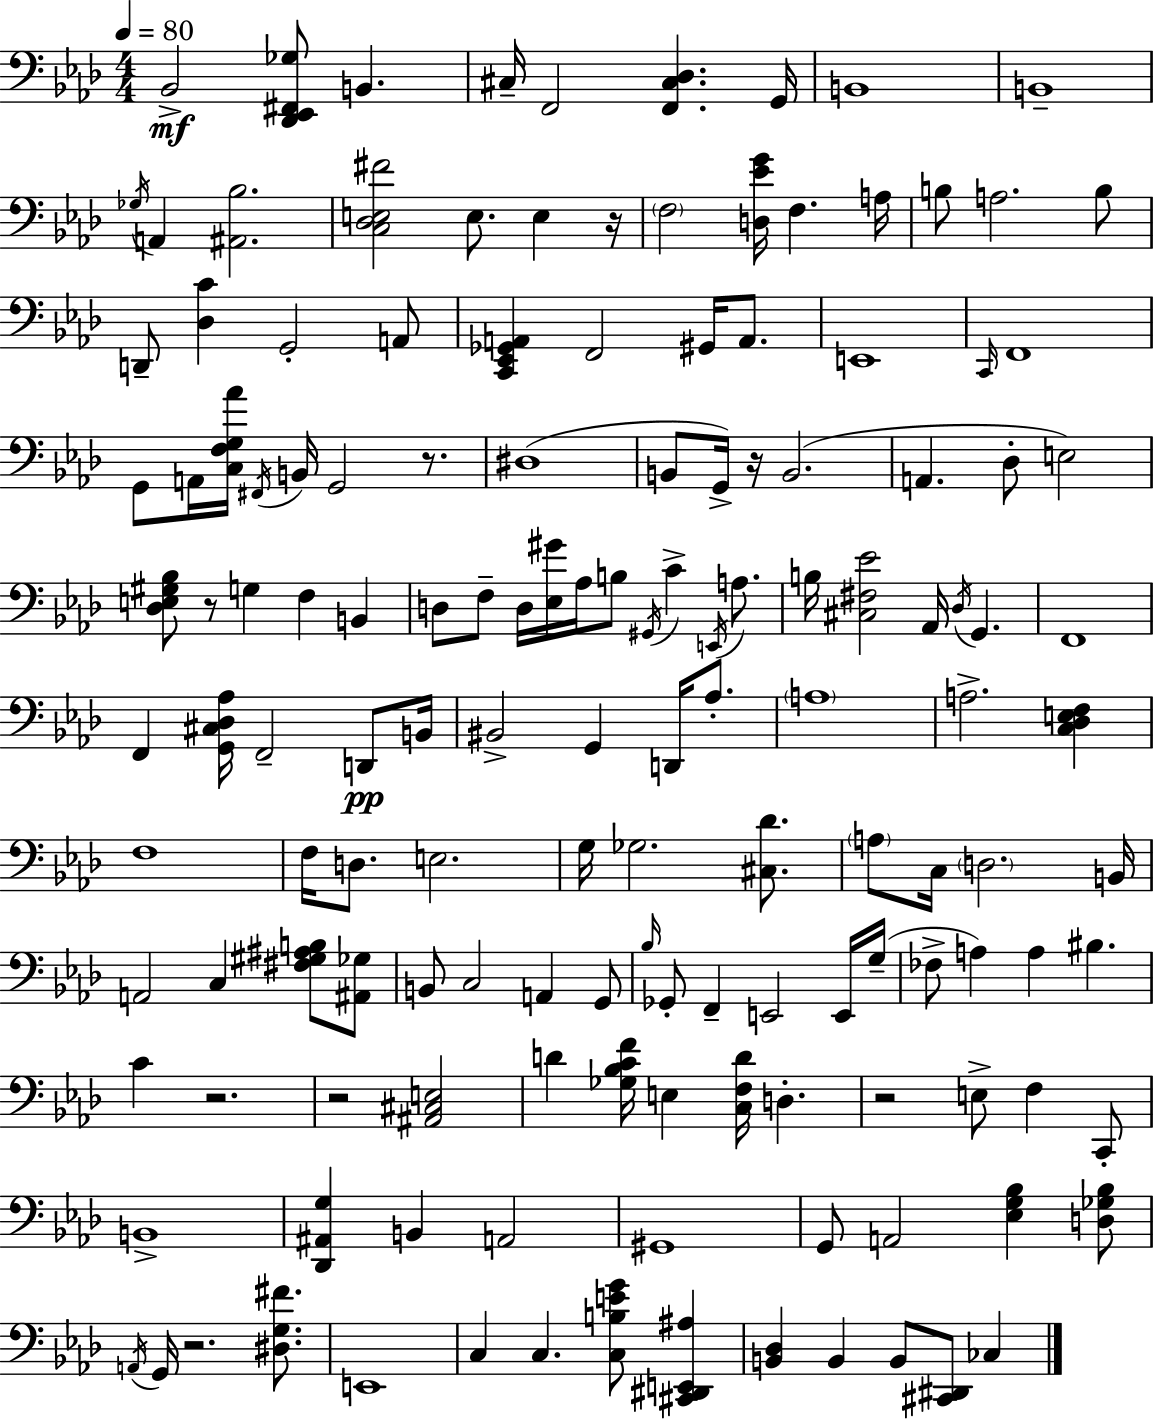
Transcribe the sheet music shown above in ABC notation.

X:1
T:
M:4/4
L:1/8
Q:1/4=80
K:Fm clef=bass
!mf!!accent!B,,4 [D,,E,,^F,,_G,] =B,,3 | !tenuto!^C,/2 F,,4 [F,,^C,D,]3 G,,/2 | =B,,8 | !tenuto!=B,,8 |
{/_G,/2} =A,,2 [^A,,B,]6 | [C,D,=E,^F]4 =E,3/2 =E,2 z/2 | F,4 [=D,EG]/2 F,3 =A,/2 | =B, =A,6 =B, |
!tenuto!=D,, [_D,C]2 .G,,4 =A,, | [C,,E,,_G,,=A,,]2 F,,4 ^G,,/2 =A,,3/2 | =E,,8 | {C,,/2} F,,8 |
G,, =A,,/2 [C,F,G,_A]/2 {/^F,,/2} =B,,/2 G,,4 z3/2 | (^D,8 | =B,, !accent!G,,/2) z/2 (=B,,6 | =A,,3 .D, =E,4) |
[D,=E,^G,B,] z =G,2 F,2 =B,,2 | =D, !tenuto!F, =D,/2 [E,^G]/2 A,/2 =B, {/^G,,/2} !accent!C2 {/=E,,/2} =A,3/2 | =B,/2 [^C,^F,E]4 A,,/2 {/D,/2} G,,3 | F,,8 |
F,,2 [G,,^C,D,A,]/2 !tenuto!F,,4 !pp!=D,, =B,,/2 | !accent!^B,,4 G,,2 =D,,/2 .A,3/2 | =A,8 | !accent!=A,6 [C,D,=E,F,]2 |
F,8 | F,/2 =D,3/2 =E,6 | G,/2 _G,6 [^C,D]3/2 | =A, C,/2 =D,6 =B,,/2 |
=A,,4 C,2 [^F,^G,^A,=B,] [^A,,_G,] | =B,, C,4 =A,,2 G,, | {B,/2} ._G,, !tenuto!F,,2 =E,,4 =E,,/2 (!tenuto!=G,/2 | !accent!_F, =A,2) =A,2 ^B,3 |
C2 z6 | z4 [^A,,^C,=E,]4 | =D2 [_G,B,CF]/2 =E,2 [C,F,=D]/2 .=D,3 | z4 !accent!=E, F,2 .C,, |
!accent!=B,,8 | [D,,^A,,G,]2 =B,,2 =A,,4 | ^G,,8 | G,, =A,,4 [E,G,B,]2 [=D,_G,B,] |
{/=A,,/2} G,,/2 z6 [^D,G,^F]3/2 | =E,,8 | C,2 C,3 [C,=B,=EG] [^C,,^D,,=E,,^A,]2 | [=B,,D,]2 =B,,2 =B,, [^C,,^D,,] _C,2 |]